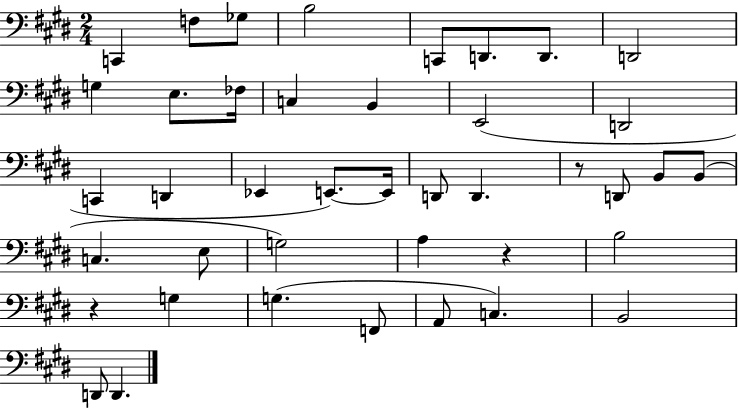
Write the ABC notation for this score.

X:1
T:
M:2/4
L:1/8
K:E clef=bass
=C,,2 =F, _G, | B,4 | =C,, =D,,3/2 =D,,3/2 | =D,,4 |
=G,2 E,3/2 _F,/2 | =C,2 B,,2 | (E,,4 | =D,,4 |
=C,,2 =D,,2 | _E,,2 =E,,3/2-) =E,,/2 | =D,, =D,,3 | z =D,, B,, (B,, |
=C,3 E, | =G,4) | A,2 z2 | B,4 |
z2 =G,2 | (=G,3 =F,, | A,, =C,3) | B,,4 |
=D,, =D,,3 |]